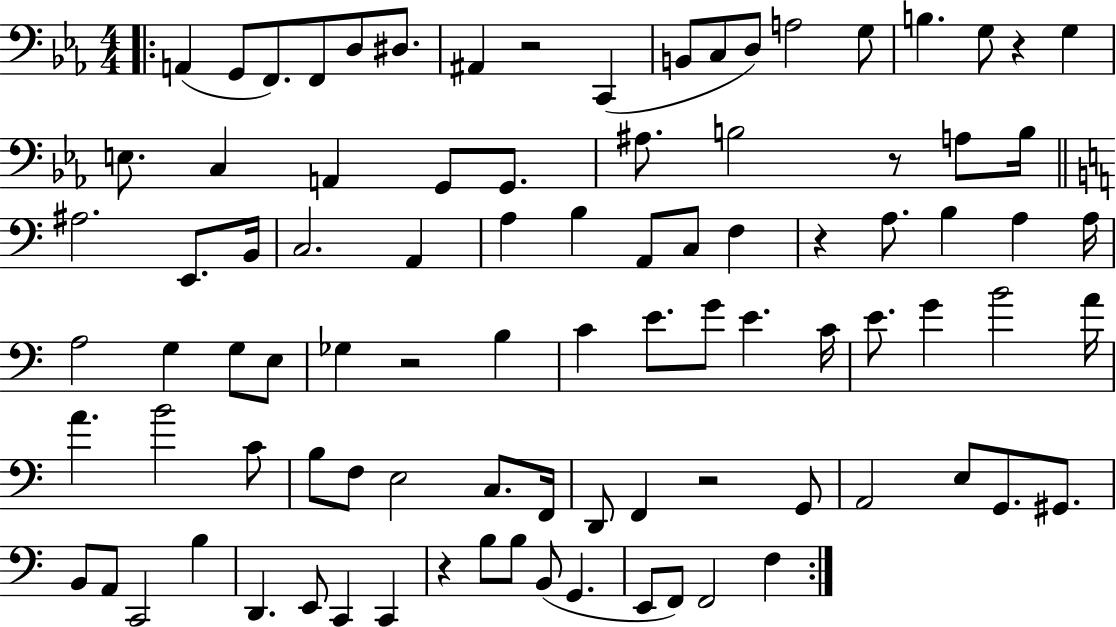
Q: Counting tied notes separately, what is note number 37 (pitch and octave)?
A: B3